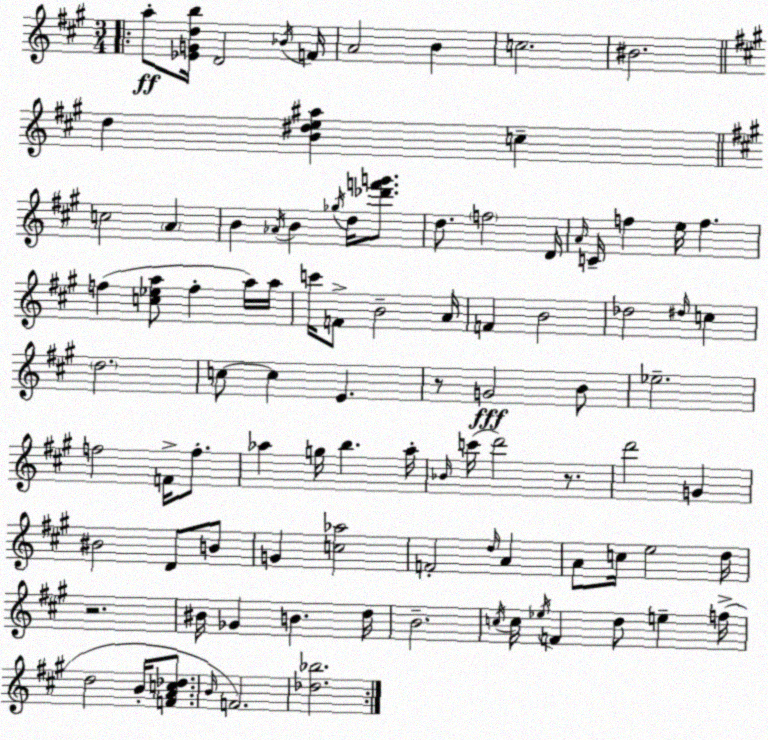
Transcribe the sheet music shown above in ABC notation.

X:1
T:
M:3/4
L:1/8
K:A
|: !ff!.a [_E=Gdb]/2 D4 {/_B/2} =F/2 | A4 B2 | =c6 | ^B6 ||
K:A
d2 [B^de^a]2 !tenuto!=c2 ||
K:A
=c4 A2 | B2 {/_A/2} B2 {/_g/2} d/2 [_d'=f'=g']3/2 | d3/2 =f4 D/2 | {A/2} !tenuto!=C/2 =f2 e/2 =f3 |
(=f2 [=c_ea] .=f2 a/2) a/2 | =c'/2 !accent!=F !tenuto!B4 A/2 | =F2 B4 | _d4 {^d/2} =c2 |
d6 | =c- =c2 E3 | z !fff!=G4 B | !tenuto!_e6 |
=f4 !accent!=F/2 .=f3/2 | _a2 =g/2 b3 ._a/2 | {_B/2} (=c'/2 d'4) z3/2 | d'4 =G2 |
^B4 D =B | =G2 [=c_a]4 | .=F4 {d/2} A2 | A =c/2 e4 d/2 |
z6 | ^B/2 _G2 =B3 d/2 | !tenuto!B6 | {/=c/2} =c/2 {/_e/2} =F2 d !tenuto!=e2 (!accent!=f/2 |
d4 .B/2 [=FA=c_d]3/2 | {B/2} =F6) | [_d_b]6 :|